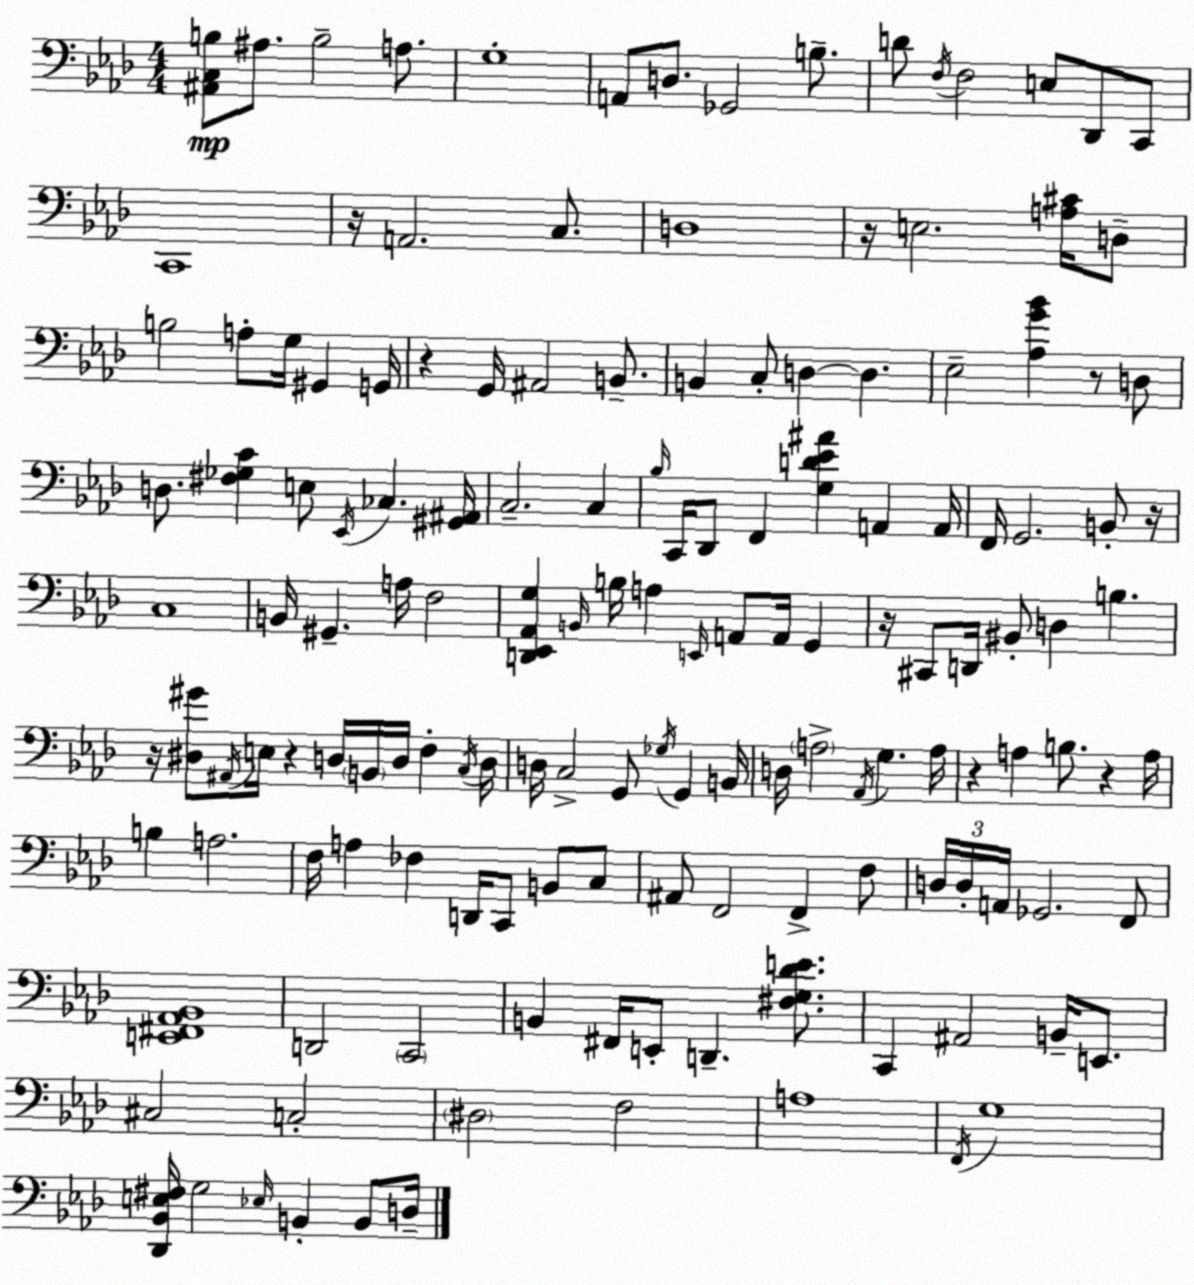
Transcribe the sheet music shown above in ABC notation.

X:1
T:
M:4/4
L:1/8
K:Fm clef=bass
!mp![^A,,C,=B,] ^A,3/2 !tenuto!=B,4 =A,3/2 | .G,8 | =A,, =D,3/2 _G,,4 !tenuto!=B,3/2 | =D {/F,/2} F,4 =E, _D,, C,, |
C,,8 | z/2 =A,,6 C,3/2 | =D,8 | z/2 =E,6 [=A,^C]/2 !tenuto!=D, |
=B,4 .=A, G,/2 ^G,,2 =G,,/2 | z2 G,,/2 ^A,,4 !tenuto!=B,,3/2 | =B,,2 .C, =D,2- =D,3 | !tenuto!E,4 [A,GB]2 z =D, |
=D,3/2 [^F,_G,C]2 =E, {/_E,,/2} _C,3 [^G,,^A,,]/2 | !tenuto!C,6 C,2 | {B,/2} C,,/2 D,, F,,2 [G,=DE^A]2 =A,,2 =A,,/2 | F,,/2 G,,6 .=B,, z/2 |
C,8 | =B,,/2 !tenuto!^G,,3 =A,/2 F,4 | [=D,,E,,A,,G,]2 {=B,,/2} =B,/2 =A,2 {=E,,/2} =A,, =A,,/2 G,,2 | z/2 ^C,, =D,,/2 .^B,, =D,2 =B,3 |
z/2 [^D,^G] {/^A,,/2} =E,/2 z2 =D,/2 =B,,/2 =D,/2 .F,2 {/C,/2} =D,/2 | =D,/2 !accent!C,4 G,, {/_G,/2} =G,,2 =B,,/2 | =D,/2 !accent!=A,4 {/_A,,/2} G,3 =A,/2 | z2 =A,2 =B,3/2 z2 =A,/2 |
=B,2 =A,6 | F,/2 =A,2 _F,2 =D,,/2 C,, =B,, C, | ^A,, F,,4 !accent!F,,2 F, | (3=D,/2 .=D,/2 =A,,/2 _G,,6 F,, |
[=E,,^F,,A,,B,,]8 | =D,,4 C,,4 | =B,,2 ^F,,/2 .=E,, !tenuto!=D,,3 [^F,G,_D=E]3/2 | C,,2 ^A,,4 !tenuto!=B,,/2 =E,,3/2 |
^C,4 .=C,4 | ^D,4 F,4 | =A,8 | {/F,,/2} G,8 |
[D,,B,,=E,^F,]/2 G,4 {_E,/2} .=B,,2 =B,, !tenuto!=D,/2 |]